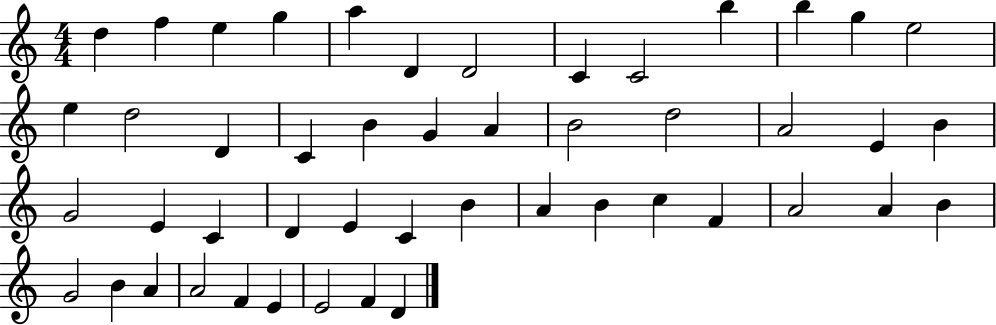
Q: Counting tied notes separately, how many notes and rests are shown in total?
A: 48